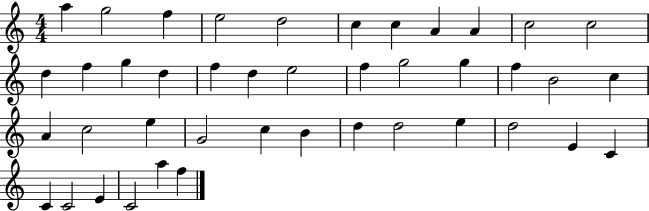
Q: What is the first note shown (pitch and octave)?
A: A5